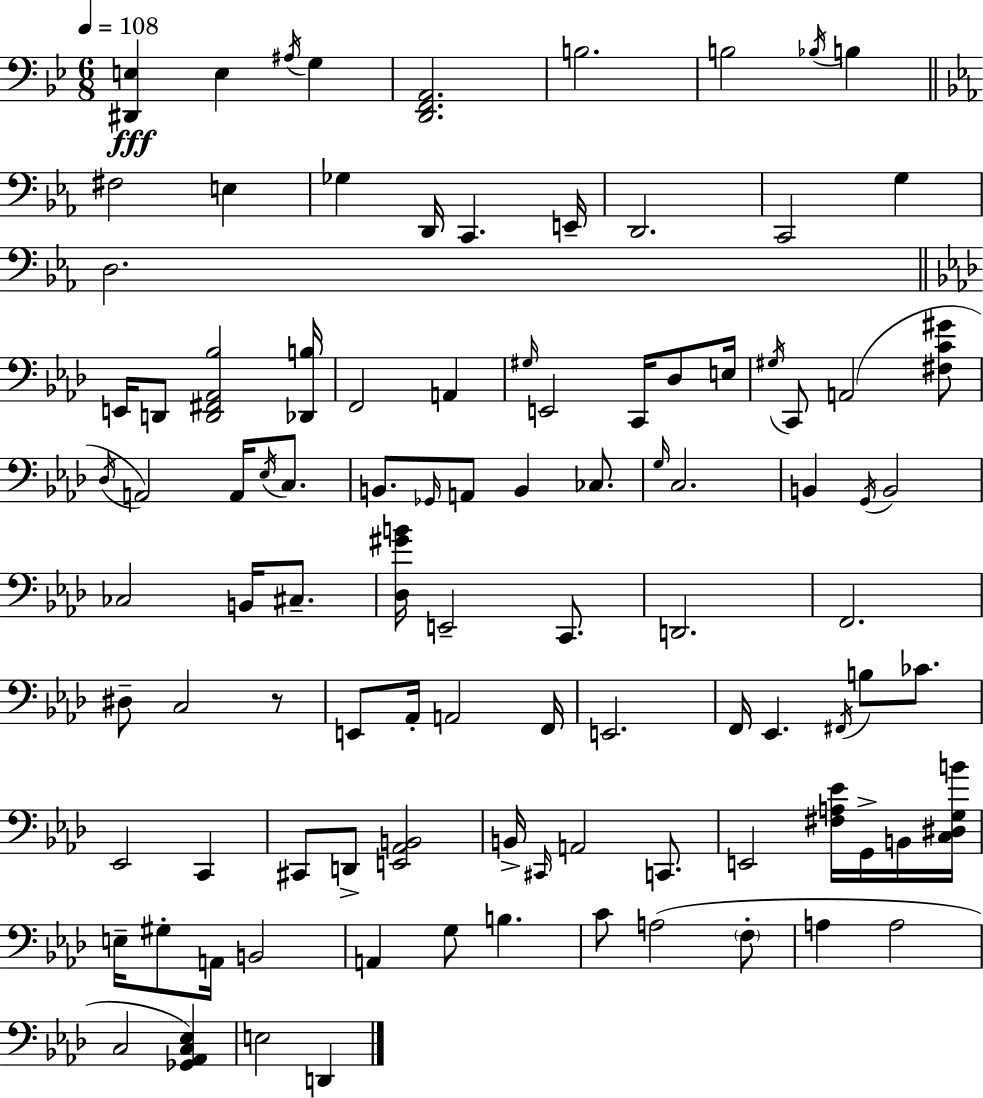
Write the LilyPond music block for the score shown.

{
  \clef bass
  \numericTimeSignature
  \time 6/8
  \key bes \major
  \tempo 4 = 108
  <dis, e>4\fff e4 \acciaccatura { ais16 } g4 | <d, f, a,>2. | b2. | b2 \acciaccatura { bes16 } b4 | \break \bar "||" \break \key ees \major fis2 e4 | ges4 d,16 c,4. e,16-- | d,2. | c,2 g4 | \break d2. | \bar "||" \break \key aes \major e,16 d,8 <d, fis, aes, bes>2 <des, b>16 | f,2 a,4 | \grace { gis16 } e,2 c,16 des8 e16 | \acciaccatura { gis16 } c,8 a,2( <fis c' gis'>8 | \break \acciaccatura { des16 } a,2) a,16 \acciaccatura { ees16 } c8. | b,8. \grace { ges,16 } a,8 b,4 ces8. | \grace { g16 } c2. | b,4 \acciaccatura { g,16 } b,2 | \break ces2 b,16 cis8.-- | <des gis' b'>16 e,2-- c,8. | d,2. | f,2. | \break dis8-- c2 r8 | e,8 aes,16-. a,2 f,16 | e,2. | f,16 ees,4. \acciaccatura { fis,16 } b8 ces'8. | \break ees,2 c,4 | cis,8 d,8-> <e, aes, b,>2 | b,16-> \grace { cis,16 } a,2 c,8. | e,2 <fis a ees'>16 g,16-> b,16 <c dis g b'>16 | \break e16-- gis8-. a,16 b,2 | a,4 g8 b4. | c'8 a2( \parenthesize f8-. | a4 a2 | \break c2 <ges, aes, c ees>4) | e2 d,4 | \bar "|."
}